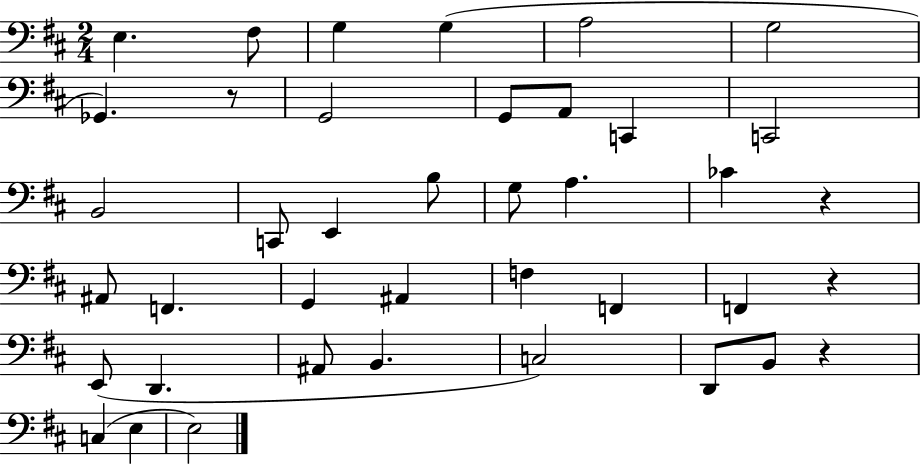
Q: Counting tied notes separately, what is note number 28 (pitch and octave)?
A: D2